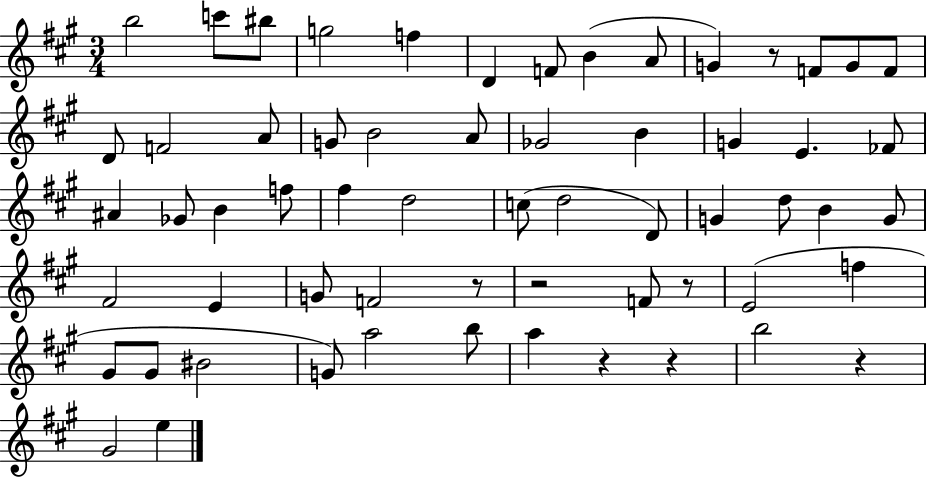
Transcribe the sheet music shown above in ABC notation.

X:1
T:
M:3/4
L:1/8
K:A
b4 =c' ^b | =g4 =f2 | D2 =F (B2 A | =G2) z =F =G =F |
D =F4 A | =G B4 A | _G4 B2 | =G2 E3 _F |
^A2 _G B2 =f | f2 d4 | (=c d4 D) | =G2 d B2 =G |
F4 E2 | =G =F4 z | z4 =F z | (E4 =f2 |
G G ^B4 | =G) a4 b | a2 z2 z2 | b4 z2 |
G4 e2 |]